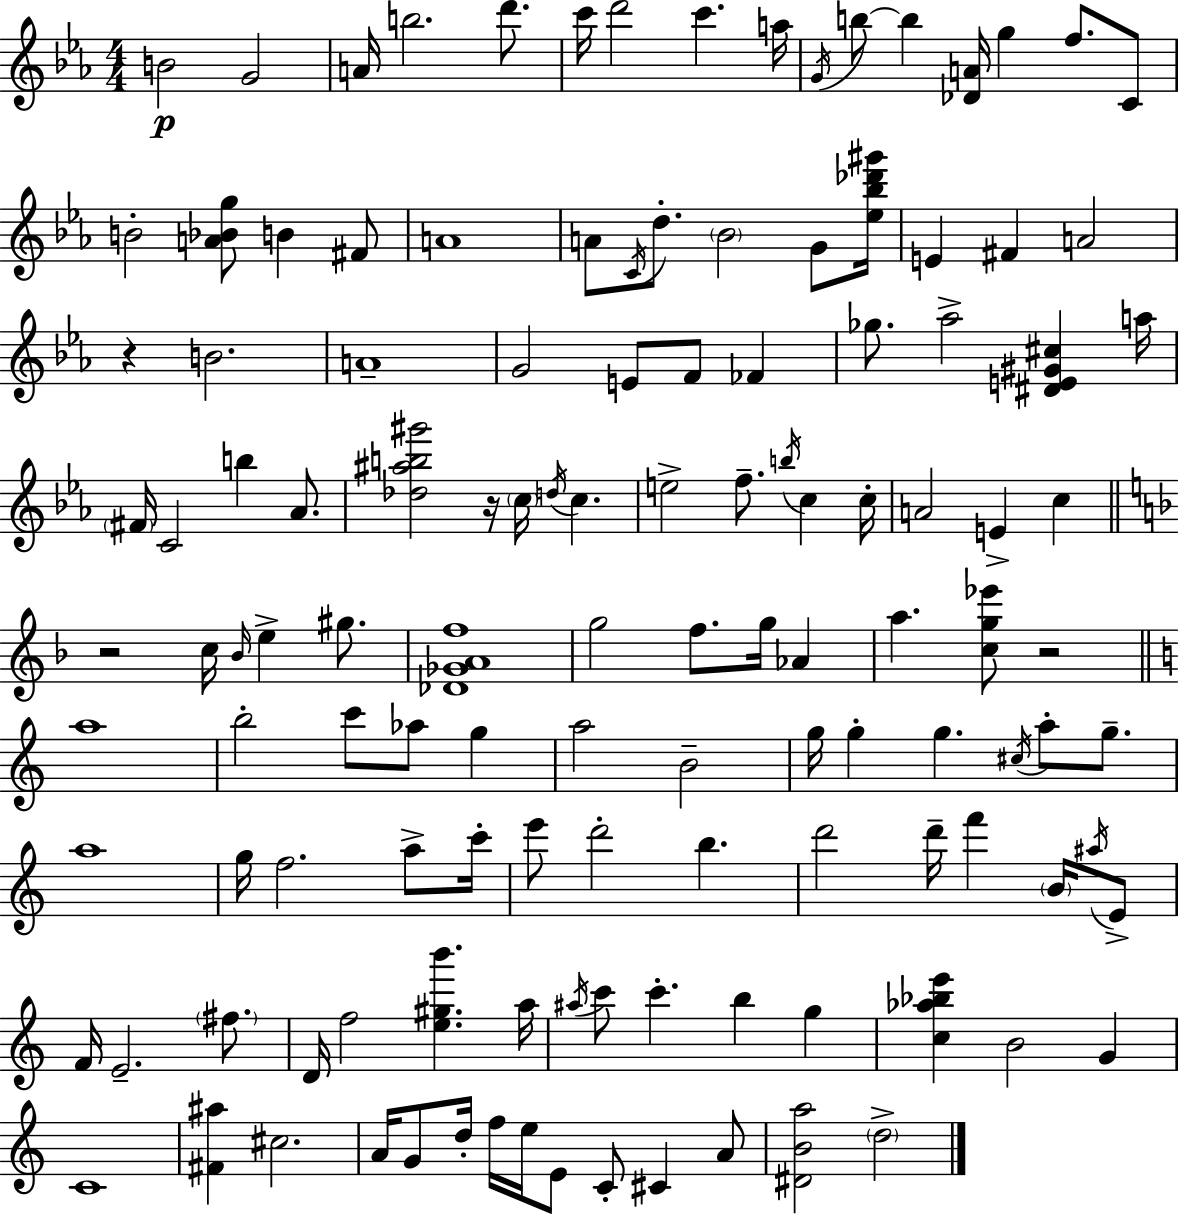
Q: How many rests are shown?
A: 4